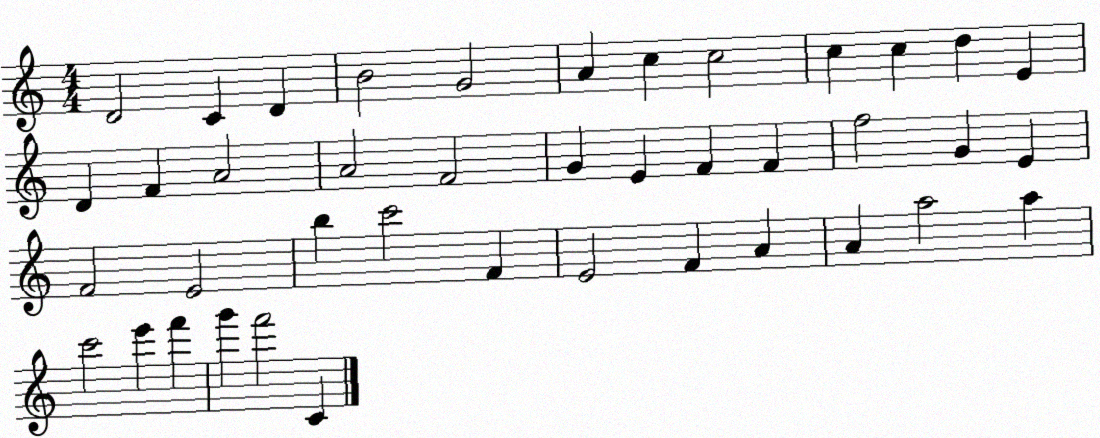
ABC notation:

X:1
T:
M:4/4
L:1/8
K:C
D4 C2 D2 | B4 G4 | A2 c2 c4 | c2 c2 d2 E2 |
D2 F2 A4 | A4 F4 | G2 E2 F2 F2 | f4 G2 E2 |
F4 E4 | b2 c'4 F2 | E4 F2 A2 | A2 a4 a2 |
c'4 e'2 f'2 | g'2 f'4 C2 |]